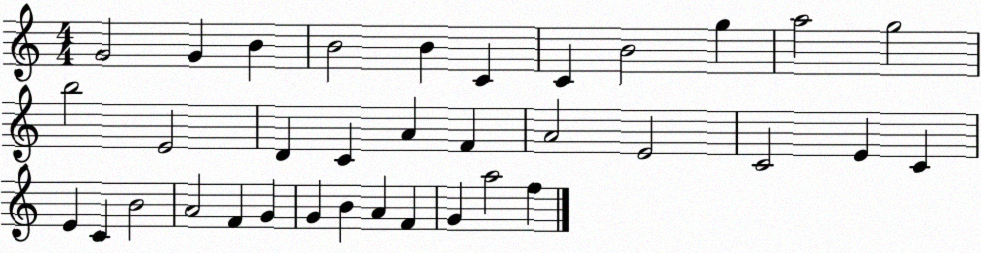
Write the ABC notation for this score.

X:1
T:
M:4/4
L:1/8
K:C
G4 G2 B2 | B4 B2 C2 | C2 B4 g2 | a4 g4 |
b4 E4 | D2 C2 A2 F2 | A4 E4 | C4 E2 C2 |
E2 C2 B4 | A4 F2 G2 | G2 B2 A2 F2 | G2 a4 f2 |]